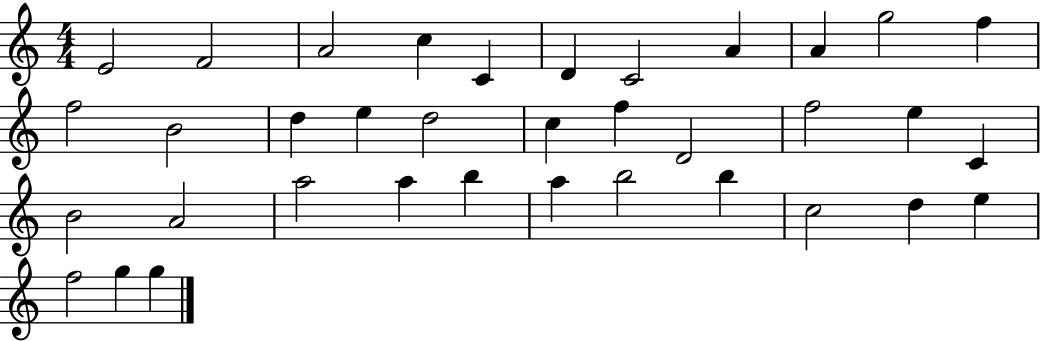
X:1
T:
M:4/4
L:1/8
K:C
E4 F4 | A4 c2 C2 | D2 C4 A2 | A2 g4 f2 |
f4 B4 | d2 e2 d4 | c2 f2 D4 | f4 e2 C2 |
B4 A4 | a4 a2 b2 | a2 b4 b2 | c4 d2 e2 |
f4 g2 g2 |]